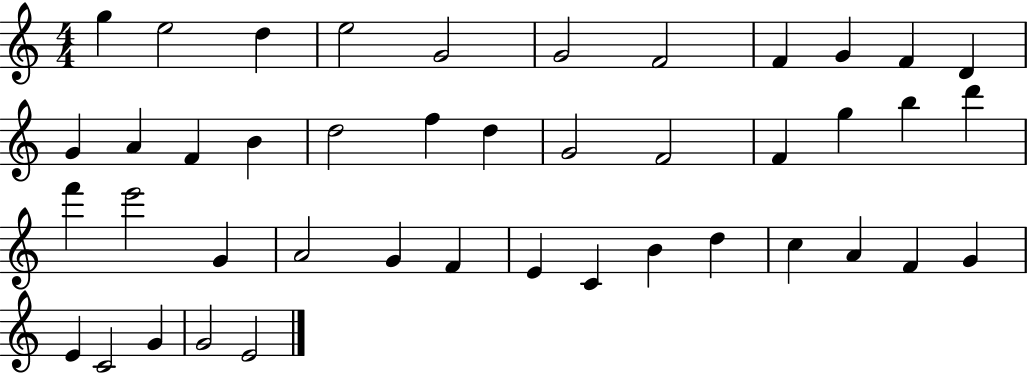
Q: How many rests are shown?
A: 0